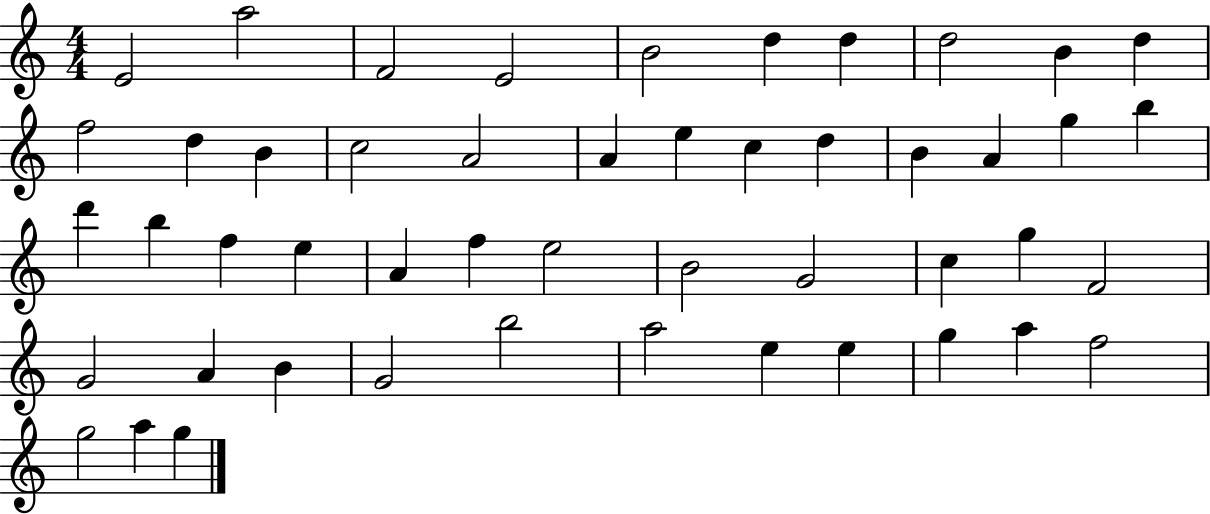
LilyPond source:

{
  \clef treble
  \numericTimeSignature
  \time 4/4
  \key c \major
  e'2 a''2 | f'2 e'2 | b'2 d''4 d''4 | d''2 b'4 d''4 | \break f''2 d''4 b'4 | c''2 a'2 | a'4 e''4 c''4 d''4 | b'4 a'4 g''4 b''4 | \break d'''4 b''4 f''4 e''4 | a'4 f''4 e''2 | b'2 g'2 | c''4 g''4 f'2 | \break g'2 a'4 b'4 | g'2 b''2 | a''2 e''4 e''4 | g''4 a''4 f''2 | \break g''2 a''4 g''4 | \bar "|."
}